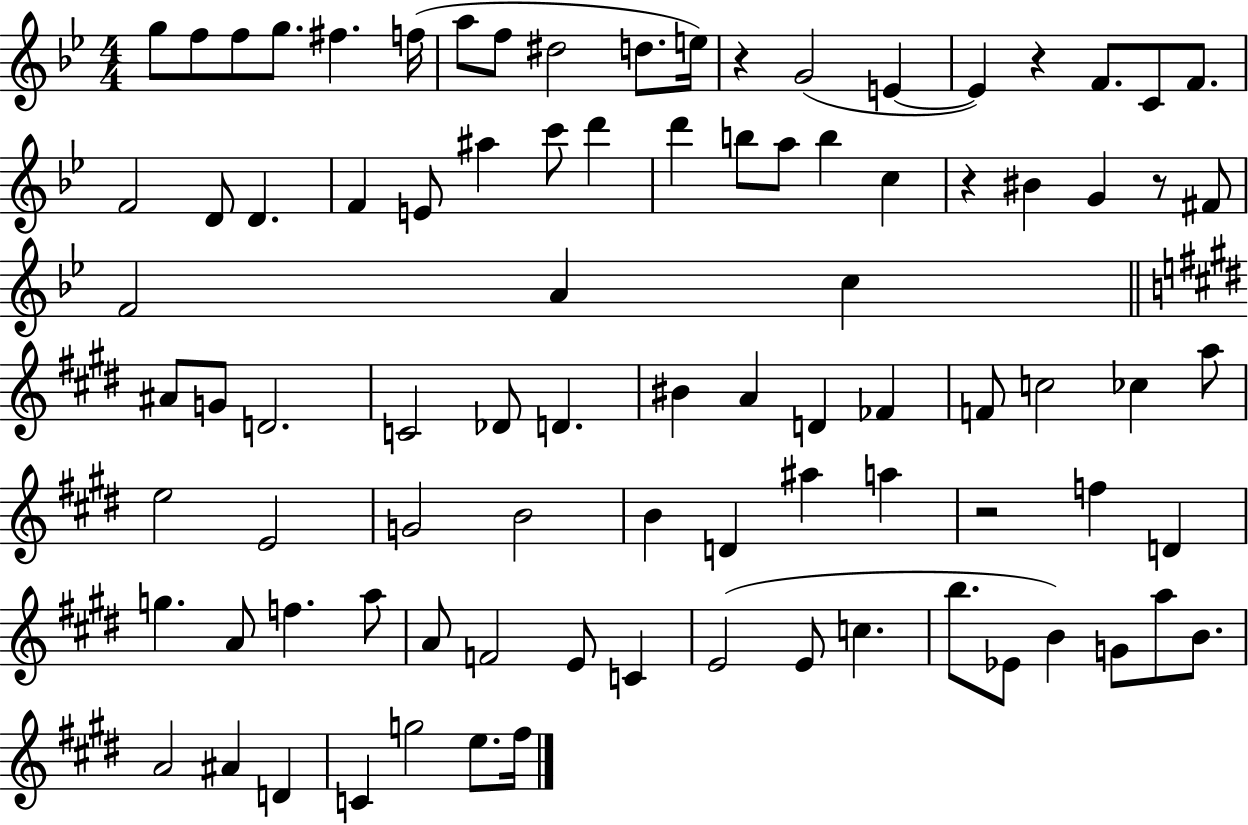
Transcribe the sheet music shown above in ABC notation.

X:1
T:
M:4/4
L:1/8
K:Bb
g f f g3/2 ^f3 (=f/2 | a f ^d4 =d3/2 =e/2) | z2 (G4 =E2- | =E2) z2 F3/2 C F3/2 |
F4 D D3 | F2 =E ^a2 c' d'2 | d'2 =b a =b2 c2 | z2 ^B2 G2 z ^F |
F4 A2 c2 ||
K:E
^A =G =D6 | =C4 _D =D3 | ^B2 A2 =D2 _F2 | =F =c4 _c2 a |
e4 E4 | =G4 B4 | B2 =D2 ^a2 =a2 | z4 =f2 =D2 |
=g3 A =f3 a | A =F4 E =C2 | (E4 E =c3 | b3/2 _E B2) =G a B3/2 |
A4 ^A2 =D2 | =C2 =g4 e3/2 f/2 |]